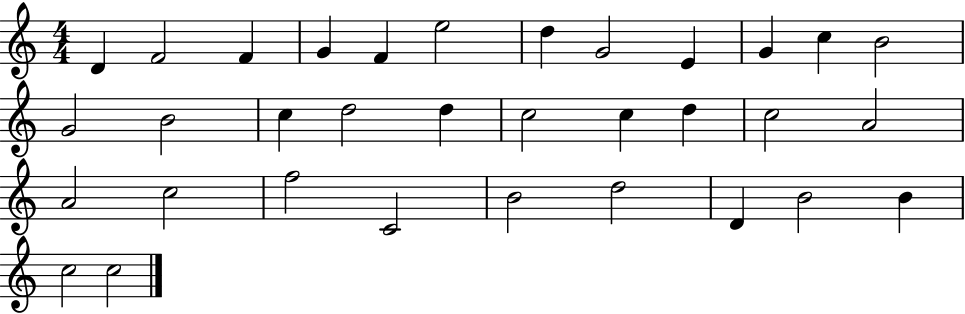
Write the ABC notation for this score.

X:1
T:
M:4/4
L:1/8
K:C
D2 F4 F2 | G2 F2 e4 | d2 G4 E2 | G2 c2 B4 |
G4 B4 | c2 d4 d2 | c4 c2 d2 | c4 A4 |
A4 c4 | f4 C4 | B4 d4 | D2 B4 B2 |
c4 c4 |]